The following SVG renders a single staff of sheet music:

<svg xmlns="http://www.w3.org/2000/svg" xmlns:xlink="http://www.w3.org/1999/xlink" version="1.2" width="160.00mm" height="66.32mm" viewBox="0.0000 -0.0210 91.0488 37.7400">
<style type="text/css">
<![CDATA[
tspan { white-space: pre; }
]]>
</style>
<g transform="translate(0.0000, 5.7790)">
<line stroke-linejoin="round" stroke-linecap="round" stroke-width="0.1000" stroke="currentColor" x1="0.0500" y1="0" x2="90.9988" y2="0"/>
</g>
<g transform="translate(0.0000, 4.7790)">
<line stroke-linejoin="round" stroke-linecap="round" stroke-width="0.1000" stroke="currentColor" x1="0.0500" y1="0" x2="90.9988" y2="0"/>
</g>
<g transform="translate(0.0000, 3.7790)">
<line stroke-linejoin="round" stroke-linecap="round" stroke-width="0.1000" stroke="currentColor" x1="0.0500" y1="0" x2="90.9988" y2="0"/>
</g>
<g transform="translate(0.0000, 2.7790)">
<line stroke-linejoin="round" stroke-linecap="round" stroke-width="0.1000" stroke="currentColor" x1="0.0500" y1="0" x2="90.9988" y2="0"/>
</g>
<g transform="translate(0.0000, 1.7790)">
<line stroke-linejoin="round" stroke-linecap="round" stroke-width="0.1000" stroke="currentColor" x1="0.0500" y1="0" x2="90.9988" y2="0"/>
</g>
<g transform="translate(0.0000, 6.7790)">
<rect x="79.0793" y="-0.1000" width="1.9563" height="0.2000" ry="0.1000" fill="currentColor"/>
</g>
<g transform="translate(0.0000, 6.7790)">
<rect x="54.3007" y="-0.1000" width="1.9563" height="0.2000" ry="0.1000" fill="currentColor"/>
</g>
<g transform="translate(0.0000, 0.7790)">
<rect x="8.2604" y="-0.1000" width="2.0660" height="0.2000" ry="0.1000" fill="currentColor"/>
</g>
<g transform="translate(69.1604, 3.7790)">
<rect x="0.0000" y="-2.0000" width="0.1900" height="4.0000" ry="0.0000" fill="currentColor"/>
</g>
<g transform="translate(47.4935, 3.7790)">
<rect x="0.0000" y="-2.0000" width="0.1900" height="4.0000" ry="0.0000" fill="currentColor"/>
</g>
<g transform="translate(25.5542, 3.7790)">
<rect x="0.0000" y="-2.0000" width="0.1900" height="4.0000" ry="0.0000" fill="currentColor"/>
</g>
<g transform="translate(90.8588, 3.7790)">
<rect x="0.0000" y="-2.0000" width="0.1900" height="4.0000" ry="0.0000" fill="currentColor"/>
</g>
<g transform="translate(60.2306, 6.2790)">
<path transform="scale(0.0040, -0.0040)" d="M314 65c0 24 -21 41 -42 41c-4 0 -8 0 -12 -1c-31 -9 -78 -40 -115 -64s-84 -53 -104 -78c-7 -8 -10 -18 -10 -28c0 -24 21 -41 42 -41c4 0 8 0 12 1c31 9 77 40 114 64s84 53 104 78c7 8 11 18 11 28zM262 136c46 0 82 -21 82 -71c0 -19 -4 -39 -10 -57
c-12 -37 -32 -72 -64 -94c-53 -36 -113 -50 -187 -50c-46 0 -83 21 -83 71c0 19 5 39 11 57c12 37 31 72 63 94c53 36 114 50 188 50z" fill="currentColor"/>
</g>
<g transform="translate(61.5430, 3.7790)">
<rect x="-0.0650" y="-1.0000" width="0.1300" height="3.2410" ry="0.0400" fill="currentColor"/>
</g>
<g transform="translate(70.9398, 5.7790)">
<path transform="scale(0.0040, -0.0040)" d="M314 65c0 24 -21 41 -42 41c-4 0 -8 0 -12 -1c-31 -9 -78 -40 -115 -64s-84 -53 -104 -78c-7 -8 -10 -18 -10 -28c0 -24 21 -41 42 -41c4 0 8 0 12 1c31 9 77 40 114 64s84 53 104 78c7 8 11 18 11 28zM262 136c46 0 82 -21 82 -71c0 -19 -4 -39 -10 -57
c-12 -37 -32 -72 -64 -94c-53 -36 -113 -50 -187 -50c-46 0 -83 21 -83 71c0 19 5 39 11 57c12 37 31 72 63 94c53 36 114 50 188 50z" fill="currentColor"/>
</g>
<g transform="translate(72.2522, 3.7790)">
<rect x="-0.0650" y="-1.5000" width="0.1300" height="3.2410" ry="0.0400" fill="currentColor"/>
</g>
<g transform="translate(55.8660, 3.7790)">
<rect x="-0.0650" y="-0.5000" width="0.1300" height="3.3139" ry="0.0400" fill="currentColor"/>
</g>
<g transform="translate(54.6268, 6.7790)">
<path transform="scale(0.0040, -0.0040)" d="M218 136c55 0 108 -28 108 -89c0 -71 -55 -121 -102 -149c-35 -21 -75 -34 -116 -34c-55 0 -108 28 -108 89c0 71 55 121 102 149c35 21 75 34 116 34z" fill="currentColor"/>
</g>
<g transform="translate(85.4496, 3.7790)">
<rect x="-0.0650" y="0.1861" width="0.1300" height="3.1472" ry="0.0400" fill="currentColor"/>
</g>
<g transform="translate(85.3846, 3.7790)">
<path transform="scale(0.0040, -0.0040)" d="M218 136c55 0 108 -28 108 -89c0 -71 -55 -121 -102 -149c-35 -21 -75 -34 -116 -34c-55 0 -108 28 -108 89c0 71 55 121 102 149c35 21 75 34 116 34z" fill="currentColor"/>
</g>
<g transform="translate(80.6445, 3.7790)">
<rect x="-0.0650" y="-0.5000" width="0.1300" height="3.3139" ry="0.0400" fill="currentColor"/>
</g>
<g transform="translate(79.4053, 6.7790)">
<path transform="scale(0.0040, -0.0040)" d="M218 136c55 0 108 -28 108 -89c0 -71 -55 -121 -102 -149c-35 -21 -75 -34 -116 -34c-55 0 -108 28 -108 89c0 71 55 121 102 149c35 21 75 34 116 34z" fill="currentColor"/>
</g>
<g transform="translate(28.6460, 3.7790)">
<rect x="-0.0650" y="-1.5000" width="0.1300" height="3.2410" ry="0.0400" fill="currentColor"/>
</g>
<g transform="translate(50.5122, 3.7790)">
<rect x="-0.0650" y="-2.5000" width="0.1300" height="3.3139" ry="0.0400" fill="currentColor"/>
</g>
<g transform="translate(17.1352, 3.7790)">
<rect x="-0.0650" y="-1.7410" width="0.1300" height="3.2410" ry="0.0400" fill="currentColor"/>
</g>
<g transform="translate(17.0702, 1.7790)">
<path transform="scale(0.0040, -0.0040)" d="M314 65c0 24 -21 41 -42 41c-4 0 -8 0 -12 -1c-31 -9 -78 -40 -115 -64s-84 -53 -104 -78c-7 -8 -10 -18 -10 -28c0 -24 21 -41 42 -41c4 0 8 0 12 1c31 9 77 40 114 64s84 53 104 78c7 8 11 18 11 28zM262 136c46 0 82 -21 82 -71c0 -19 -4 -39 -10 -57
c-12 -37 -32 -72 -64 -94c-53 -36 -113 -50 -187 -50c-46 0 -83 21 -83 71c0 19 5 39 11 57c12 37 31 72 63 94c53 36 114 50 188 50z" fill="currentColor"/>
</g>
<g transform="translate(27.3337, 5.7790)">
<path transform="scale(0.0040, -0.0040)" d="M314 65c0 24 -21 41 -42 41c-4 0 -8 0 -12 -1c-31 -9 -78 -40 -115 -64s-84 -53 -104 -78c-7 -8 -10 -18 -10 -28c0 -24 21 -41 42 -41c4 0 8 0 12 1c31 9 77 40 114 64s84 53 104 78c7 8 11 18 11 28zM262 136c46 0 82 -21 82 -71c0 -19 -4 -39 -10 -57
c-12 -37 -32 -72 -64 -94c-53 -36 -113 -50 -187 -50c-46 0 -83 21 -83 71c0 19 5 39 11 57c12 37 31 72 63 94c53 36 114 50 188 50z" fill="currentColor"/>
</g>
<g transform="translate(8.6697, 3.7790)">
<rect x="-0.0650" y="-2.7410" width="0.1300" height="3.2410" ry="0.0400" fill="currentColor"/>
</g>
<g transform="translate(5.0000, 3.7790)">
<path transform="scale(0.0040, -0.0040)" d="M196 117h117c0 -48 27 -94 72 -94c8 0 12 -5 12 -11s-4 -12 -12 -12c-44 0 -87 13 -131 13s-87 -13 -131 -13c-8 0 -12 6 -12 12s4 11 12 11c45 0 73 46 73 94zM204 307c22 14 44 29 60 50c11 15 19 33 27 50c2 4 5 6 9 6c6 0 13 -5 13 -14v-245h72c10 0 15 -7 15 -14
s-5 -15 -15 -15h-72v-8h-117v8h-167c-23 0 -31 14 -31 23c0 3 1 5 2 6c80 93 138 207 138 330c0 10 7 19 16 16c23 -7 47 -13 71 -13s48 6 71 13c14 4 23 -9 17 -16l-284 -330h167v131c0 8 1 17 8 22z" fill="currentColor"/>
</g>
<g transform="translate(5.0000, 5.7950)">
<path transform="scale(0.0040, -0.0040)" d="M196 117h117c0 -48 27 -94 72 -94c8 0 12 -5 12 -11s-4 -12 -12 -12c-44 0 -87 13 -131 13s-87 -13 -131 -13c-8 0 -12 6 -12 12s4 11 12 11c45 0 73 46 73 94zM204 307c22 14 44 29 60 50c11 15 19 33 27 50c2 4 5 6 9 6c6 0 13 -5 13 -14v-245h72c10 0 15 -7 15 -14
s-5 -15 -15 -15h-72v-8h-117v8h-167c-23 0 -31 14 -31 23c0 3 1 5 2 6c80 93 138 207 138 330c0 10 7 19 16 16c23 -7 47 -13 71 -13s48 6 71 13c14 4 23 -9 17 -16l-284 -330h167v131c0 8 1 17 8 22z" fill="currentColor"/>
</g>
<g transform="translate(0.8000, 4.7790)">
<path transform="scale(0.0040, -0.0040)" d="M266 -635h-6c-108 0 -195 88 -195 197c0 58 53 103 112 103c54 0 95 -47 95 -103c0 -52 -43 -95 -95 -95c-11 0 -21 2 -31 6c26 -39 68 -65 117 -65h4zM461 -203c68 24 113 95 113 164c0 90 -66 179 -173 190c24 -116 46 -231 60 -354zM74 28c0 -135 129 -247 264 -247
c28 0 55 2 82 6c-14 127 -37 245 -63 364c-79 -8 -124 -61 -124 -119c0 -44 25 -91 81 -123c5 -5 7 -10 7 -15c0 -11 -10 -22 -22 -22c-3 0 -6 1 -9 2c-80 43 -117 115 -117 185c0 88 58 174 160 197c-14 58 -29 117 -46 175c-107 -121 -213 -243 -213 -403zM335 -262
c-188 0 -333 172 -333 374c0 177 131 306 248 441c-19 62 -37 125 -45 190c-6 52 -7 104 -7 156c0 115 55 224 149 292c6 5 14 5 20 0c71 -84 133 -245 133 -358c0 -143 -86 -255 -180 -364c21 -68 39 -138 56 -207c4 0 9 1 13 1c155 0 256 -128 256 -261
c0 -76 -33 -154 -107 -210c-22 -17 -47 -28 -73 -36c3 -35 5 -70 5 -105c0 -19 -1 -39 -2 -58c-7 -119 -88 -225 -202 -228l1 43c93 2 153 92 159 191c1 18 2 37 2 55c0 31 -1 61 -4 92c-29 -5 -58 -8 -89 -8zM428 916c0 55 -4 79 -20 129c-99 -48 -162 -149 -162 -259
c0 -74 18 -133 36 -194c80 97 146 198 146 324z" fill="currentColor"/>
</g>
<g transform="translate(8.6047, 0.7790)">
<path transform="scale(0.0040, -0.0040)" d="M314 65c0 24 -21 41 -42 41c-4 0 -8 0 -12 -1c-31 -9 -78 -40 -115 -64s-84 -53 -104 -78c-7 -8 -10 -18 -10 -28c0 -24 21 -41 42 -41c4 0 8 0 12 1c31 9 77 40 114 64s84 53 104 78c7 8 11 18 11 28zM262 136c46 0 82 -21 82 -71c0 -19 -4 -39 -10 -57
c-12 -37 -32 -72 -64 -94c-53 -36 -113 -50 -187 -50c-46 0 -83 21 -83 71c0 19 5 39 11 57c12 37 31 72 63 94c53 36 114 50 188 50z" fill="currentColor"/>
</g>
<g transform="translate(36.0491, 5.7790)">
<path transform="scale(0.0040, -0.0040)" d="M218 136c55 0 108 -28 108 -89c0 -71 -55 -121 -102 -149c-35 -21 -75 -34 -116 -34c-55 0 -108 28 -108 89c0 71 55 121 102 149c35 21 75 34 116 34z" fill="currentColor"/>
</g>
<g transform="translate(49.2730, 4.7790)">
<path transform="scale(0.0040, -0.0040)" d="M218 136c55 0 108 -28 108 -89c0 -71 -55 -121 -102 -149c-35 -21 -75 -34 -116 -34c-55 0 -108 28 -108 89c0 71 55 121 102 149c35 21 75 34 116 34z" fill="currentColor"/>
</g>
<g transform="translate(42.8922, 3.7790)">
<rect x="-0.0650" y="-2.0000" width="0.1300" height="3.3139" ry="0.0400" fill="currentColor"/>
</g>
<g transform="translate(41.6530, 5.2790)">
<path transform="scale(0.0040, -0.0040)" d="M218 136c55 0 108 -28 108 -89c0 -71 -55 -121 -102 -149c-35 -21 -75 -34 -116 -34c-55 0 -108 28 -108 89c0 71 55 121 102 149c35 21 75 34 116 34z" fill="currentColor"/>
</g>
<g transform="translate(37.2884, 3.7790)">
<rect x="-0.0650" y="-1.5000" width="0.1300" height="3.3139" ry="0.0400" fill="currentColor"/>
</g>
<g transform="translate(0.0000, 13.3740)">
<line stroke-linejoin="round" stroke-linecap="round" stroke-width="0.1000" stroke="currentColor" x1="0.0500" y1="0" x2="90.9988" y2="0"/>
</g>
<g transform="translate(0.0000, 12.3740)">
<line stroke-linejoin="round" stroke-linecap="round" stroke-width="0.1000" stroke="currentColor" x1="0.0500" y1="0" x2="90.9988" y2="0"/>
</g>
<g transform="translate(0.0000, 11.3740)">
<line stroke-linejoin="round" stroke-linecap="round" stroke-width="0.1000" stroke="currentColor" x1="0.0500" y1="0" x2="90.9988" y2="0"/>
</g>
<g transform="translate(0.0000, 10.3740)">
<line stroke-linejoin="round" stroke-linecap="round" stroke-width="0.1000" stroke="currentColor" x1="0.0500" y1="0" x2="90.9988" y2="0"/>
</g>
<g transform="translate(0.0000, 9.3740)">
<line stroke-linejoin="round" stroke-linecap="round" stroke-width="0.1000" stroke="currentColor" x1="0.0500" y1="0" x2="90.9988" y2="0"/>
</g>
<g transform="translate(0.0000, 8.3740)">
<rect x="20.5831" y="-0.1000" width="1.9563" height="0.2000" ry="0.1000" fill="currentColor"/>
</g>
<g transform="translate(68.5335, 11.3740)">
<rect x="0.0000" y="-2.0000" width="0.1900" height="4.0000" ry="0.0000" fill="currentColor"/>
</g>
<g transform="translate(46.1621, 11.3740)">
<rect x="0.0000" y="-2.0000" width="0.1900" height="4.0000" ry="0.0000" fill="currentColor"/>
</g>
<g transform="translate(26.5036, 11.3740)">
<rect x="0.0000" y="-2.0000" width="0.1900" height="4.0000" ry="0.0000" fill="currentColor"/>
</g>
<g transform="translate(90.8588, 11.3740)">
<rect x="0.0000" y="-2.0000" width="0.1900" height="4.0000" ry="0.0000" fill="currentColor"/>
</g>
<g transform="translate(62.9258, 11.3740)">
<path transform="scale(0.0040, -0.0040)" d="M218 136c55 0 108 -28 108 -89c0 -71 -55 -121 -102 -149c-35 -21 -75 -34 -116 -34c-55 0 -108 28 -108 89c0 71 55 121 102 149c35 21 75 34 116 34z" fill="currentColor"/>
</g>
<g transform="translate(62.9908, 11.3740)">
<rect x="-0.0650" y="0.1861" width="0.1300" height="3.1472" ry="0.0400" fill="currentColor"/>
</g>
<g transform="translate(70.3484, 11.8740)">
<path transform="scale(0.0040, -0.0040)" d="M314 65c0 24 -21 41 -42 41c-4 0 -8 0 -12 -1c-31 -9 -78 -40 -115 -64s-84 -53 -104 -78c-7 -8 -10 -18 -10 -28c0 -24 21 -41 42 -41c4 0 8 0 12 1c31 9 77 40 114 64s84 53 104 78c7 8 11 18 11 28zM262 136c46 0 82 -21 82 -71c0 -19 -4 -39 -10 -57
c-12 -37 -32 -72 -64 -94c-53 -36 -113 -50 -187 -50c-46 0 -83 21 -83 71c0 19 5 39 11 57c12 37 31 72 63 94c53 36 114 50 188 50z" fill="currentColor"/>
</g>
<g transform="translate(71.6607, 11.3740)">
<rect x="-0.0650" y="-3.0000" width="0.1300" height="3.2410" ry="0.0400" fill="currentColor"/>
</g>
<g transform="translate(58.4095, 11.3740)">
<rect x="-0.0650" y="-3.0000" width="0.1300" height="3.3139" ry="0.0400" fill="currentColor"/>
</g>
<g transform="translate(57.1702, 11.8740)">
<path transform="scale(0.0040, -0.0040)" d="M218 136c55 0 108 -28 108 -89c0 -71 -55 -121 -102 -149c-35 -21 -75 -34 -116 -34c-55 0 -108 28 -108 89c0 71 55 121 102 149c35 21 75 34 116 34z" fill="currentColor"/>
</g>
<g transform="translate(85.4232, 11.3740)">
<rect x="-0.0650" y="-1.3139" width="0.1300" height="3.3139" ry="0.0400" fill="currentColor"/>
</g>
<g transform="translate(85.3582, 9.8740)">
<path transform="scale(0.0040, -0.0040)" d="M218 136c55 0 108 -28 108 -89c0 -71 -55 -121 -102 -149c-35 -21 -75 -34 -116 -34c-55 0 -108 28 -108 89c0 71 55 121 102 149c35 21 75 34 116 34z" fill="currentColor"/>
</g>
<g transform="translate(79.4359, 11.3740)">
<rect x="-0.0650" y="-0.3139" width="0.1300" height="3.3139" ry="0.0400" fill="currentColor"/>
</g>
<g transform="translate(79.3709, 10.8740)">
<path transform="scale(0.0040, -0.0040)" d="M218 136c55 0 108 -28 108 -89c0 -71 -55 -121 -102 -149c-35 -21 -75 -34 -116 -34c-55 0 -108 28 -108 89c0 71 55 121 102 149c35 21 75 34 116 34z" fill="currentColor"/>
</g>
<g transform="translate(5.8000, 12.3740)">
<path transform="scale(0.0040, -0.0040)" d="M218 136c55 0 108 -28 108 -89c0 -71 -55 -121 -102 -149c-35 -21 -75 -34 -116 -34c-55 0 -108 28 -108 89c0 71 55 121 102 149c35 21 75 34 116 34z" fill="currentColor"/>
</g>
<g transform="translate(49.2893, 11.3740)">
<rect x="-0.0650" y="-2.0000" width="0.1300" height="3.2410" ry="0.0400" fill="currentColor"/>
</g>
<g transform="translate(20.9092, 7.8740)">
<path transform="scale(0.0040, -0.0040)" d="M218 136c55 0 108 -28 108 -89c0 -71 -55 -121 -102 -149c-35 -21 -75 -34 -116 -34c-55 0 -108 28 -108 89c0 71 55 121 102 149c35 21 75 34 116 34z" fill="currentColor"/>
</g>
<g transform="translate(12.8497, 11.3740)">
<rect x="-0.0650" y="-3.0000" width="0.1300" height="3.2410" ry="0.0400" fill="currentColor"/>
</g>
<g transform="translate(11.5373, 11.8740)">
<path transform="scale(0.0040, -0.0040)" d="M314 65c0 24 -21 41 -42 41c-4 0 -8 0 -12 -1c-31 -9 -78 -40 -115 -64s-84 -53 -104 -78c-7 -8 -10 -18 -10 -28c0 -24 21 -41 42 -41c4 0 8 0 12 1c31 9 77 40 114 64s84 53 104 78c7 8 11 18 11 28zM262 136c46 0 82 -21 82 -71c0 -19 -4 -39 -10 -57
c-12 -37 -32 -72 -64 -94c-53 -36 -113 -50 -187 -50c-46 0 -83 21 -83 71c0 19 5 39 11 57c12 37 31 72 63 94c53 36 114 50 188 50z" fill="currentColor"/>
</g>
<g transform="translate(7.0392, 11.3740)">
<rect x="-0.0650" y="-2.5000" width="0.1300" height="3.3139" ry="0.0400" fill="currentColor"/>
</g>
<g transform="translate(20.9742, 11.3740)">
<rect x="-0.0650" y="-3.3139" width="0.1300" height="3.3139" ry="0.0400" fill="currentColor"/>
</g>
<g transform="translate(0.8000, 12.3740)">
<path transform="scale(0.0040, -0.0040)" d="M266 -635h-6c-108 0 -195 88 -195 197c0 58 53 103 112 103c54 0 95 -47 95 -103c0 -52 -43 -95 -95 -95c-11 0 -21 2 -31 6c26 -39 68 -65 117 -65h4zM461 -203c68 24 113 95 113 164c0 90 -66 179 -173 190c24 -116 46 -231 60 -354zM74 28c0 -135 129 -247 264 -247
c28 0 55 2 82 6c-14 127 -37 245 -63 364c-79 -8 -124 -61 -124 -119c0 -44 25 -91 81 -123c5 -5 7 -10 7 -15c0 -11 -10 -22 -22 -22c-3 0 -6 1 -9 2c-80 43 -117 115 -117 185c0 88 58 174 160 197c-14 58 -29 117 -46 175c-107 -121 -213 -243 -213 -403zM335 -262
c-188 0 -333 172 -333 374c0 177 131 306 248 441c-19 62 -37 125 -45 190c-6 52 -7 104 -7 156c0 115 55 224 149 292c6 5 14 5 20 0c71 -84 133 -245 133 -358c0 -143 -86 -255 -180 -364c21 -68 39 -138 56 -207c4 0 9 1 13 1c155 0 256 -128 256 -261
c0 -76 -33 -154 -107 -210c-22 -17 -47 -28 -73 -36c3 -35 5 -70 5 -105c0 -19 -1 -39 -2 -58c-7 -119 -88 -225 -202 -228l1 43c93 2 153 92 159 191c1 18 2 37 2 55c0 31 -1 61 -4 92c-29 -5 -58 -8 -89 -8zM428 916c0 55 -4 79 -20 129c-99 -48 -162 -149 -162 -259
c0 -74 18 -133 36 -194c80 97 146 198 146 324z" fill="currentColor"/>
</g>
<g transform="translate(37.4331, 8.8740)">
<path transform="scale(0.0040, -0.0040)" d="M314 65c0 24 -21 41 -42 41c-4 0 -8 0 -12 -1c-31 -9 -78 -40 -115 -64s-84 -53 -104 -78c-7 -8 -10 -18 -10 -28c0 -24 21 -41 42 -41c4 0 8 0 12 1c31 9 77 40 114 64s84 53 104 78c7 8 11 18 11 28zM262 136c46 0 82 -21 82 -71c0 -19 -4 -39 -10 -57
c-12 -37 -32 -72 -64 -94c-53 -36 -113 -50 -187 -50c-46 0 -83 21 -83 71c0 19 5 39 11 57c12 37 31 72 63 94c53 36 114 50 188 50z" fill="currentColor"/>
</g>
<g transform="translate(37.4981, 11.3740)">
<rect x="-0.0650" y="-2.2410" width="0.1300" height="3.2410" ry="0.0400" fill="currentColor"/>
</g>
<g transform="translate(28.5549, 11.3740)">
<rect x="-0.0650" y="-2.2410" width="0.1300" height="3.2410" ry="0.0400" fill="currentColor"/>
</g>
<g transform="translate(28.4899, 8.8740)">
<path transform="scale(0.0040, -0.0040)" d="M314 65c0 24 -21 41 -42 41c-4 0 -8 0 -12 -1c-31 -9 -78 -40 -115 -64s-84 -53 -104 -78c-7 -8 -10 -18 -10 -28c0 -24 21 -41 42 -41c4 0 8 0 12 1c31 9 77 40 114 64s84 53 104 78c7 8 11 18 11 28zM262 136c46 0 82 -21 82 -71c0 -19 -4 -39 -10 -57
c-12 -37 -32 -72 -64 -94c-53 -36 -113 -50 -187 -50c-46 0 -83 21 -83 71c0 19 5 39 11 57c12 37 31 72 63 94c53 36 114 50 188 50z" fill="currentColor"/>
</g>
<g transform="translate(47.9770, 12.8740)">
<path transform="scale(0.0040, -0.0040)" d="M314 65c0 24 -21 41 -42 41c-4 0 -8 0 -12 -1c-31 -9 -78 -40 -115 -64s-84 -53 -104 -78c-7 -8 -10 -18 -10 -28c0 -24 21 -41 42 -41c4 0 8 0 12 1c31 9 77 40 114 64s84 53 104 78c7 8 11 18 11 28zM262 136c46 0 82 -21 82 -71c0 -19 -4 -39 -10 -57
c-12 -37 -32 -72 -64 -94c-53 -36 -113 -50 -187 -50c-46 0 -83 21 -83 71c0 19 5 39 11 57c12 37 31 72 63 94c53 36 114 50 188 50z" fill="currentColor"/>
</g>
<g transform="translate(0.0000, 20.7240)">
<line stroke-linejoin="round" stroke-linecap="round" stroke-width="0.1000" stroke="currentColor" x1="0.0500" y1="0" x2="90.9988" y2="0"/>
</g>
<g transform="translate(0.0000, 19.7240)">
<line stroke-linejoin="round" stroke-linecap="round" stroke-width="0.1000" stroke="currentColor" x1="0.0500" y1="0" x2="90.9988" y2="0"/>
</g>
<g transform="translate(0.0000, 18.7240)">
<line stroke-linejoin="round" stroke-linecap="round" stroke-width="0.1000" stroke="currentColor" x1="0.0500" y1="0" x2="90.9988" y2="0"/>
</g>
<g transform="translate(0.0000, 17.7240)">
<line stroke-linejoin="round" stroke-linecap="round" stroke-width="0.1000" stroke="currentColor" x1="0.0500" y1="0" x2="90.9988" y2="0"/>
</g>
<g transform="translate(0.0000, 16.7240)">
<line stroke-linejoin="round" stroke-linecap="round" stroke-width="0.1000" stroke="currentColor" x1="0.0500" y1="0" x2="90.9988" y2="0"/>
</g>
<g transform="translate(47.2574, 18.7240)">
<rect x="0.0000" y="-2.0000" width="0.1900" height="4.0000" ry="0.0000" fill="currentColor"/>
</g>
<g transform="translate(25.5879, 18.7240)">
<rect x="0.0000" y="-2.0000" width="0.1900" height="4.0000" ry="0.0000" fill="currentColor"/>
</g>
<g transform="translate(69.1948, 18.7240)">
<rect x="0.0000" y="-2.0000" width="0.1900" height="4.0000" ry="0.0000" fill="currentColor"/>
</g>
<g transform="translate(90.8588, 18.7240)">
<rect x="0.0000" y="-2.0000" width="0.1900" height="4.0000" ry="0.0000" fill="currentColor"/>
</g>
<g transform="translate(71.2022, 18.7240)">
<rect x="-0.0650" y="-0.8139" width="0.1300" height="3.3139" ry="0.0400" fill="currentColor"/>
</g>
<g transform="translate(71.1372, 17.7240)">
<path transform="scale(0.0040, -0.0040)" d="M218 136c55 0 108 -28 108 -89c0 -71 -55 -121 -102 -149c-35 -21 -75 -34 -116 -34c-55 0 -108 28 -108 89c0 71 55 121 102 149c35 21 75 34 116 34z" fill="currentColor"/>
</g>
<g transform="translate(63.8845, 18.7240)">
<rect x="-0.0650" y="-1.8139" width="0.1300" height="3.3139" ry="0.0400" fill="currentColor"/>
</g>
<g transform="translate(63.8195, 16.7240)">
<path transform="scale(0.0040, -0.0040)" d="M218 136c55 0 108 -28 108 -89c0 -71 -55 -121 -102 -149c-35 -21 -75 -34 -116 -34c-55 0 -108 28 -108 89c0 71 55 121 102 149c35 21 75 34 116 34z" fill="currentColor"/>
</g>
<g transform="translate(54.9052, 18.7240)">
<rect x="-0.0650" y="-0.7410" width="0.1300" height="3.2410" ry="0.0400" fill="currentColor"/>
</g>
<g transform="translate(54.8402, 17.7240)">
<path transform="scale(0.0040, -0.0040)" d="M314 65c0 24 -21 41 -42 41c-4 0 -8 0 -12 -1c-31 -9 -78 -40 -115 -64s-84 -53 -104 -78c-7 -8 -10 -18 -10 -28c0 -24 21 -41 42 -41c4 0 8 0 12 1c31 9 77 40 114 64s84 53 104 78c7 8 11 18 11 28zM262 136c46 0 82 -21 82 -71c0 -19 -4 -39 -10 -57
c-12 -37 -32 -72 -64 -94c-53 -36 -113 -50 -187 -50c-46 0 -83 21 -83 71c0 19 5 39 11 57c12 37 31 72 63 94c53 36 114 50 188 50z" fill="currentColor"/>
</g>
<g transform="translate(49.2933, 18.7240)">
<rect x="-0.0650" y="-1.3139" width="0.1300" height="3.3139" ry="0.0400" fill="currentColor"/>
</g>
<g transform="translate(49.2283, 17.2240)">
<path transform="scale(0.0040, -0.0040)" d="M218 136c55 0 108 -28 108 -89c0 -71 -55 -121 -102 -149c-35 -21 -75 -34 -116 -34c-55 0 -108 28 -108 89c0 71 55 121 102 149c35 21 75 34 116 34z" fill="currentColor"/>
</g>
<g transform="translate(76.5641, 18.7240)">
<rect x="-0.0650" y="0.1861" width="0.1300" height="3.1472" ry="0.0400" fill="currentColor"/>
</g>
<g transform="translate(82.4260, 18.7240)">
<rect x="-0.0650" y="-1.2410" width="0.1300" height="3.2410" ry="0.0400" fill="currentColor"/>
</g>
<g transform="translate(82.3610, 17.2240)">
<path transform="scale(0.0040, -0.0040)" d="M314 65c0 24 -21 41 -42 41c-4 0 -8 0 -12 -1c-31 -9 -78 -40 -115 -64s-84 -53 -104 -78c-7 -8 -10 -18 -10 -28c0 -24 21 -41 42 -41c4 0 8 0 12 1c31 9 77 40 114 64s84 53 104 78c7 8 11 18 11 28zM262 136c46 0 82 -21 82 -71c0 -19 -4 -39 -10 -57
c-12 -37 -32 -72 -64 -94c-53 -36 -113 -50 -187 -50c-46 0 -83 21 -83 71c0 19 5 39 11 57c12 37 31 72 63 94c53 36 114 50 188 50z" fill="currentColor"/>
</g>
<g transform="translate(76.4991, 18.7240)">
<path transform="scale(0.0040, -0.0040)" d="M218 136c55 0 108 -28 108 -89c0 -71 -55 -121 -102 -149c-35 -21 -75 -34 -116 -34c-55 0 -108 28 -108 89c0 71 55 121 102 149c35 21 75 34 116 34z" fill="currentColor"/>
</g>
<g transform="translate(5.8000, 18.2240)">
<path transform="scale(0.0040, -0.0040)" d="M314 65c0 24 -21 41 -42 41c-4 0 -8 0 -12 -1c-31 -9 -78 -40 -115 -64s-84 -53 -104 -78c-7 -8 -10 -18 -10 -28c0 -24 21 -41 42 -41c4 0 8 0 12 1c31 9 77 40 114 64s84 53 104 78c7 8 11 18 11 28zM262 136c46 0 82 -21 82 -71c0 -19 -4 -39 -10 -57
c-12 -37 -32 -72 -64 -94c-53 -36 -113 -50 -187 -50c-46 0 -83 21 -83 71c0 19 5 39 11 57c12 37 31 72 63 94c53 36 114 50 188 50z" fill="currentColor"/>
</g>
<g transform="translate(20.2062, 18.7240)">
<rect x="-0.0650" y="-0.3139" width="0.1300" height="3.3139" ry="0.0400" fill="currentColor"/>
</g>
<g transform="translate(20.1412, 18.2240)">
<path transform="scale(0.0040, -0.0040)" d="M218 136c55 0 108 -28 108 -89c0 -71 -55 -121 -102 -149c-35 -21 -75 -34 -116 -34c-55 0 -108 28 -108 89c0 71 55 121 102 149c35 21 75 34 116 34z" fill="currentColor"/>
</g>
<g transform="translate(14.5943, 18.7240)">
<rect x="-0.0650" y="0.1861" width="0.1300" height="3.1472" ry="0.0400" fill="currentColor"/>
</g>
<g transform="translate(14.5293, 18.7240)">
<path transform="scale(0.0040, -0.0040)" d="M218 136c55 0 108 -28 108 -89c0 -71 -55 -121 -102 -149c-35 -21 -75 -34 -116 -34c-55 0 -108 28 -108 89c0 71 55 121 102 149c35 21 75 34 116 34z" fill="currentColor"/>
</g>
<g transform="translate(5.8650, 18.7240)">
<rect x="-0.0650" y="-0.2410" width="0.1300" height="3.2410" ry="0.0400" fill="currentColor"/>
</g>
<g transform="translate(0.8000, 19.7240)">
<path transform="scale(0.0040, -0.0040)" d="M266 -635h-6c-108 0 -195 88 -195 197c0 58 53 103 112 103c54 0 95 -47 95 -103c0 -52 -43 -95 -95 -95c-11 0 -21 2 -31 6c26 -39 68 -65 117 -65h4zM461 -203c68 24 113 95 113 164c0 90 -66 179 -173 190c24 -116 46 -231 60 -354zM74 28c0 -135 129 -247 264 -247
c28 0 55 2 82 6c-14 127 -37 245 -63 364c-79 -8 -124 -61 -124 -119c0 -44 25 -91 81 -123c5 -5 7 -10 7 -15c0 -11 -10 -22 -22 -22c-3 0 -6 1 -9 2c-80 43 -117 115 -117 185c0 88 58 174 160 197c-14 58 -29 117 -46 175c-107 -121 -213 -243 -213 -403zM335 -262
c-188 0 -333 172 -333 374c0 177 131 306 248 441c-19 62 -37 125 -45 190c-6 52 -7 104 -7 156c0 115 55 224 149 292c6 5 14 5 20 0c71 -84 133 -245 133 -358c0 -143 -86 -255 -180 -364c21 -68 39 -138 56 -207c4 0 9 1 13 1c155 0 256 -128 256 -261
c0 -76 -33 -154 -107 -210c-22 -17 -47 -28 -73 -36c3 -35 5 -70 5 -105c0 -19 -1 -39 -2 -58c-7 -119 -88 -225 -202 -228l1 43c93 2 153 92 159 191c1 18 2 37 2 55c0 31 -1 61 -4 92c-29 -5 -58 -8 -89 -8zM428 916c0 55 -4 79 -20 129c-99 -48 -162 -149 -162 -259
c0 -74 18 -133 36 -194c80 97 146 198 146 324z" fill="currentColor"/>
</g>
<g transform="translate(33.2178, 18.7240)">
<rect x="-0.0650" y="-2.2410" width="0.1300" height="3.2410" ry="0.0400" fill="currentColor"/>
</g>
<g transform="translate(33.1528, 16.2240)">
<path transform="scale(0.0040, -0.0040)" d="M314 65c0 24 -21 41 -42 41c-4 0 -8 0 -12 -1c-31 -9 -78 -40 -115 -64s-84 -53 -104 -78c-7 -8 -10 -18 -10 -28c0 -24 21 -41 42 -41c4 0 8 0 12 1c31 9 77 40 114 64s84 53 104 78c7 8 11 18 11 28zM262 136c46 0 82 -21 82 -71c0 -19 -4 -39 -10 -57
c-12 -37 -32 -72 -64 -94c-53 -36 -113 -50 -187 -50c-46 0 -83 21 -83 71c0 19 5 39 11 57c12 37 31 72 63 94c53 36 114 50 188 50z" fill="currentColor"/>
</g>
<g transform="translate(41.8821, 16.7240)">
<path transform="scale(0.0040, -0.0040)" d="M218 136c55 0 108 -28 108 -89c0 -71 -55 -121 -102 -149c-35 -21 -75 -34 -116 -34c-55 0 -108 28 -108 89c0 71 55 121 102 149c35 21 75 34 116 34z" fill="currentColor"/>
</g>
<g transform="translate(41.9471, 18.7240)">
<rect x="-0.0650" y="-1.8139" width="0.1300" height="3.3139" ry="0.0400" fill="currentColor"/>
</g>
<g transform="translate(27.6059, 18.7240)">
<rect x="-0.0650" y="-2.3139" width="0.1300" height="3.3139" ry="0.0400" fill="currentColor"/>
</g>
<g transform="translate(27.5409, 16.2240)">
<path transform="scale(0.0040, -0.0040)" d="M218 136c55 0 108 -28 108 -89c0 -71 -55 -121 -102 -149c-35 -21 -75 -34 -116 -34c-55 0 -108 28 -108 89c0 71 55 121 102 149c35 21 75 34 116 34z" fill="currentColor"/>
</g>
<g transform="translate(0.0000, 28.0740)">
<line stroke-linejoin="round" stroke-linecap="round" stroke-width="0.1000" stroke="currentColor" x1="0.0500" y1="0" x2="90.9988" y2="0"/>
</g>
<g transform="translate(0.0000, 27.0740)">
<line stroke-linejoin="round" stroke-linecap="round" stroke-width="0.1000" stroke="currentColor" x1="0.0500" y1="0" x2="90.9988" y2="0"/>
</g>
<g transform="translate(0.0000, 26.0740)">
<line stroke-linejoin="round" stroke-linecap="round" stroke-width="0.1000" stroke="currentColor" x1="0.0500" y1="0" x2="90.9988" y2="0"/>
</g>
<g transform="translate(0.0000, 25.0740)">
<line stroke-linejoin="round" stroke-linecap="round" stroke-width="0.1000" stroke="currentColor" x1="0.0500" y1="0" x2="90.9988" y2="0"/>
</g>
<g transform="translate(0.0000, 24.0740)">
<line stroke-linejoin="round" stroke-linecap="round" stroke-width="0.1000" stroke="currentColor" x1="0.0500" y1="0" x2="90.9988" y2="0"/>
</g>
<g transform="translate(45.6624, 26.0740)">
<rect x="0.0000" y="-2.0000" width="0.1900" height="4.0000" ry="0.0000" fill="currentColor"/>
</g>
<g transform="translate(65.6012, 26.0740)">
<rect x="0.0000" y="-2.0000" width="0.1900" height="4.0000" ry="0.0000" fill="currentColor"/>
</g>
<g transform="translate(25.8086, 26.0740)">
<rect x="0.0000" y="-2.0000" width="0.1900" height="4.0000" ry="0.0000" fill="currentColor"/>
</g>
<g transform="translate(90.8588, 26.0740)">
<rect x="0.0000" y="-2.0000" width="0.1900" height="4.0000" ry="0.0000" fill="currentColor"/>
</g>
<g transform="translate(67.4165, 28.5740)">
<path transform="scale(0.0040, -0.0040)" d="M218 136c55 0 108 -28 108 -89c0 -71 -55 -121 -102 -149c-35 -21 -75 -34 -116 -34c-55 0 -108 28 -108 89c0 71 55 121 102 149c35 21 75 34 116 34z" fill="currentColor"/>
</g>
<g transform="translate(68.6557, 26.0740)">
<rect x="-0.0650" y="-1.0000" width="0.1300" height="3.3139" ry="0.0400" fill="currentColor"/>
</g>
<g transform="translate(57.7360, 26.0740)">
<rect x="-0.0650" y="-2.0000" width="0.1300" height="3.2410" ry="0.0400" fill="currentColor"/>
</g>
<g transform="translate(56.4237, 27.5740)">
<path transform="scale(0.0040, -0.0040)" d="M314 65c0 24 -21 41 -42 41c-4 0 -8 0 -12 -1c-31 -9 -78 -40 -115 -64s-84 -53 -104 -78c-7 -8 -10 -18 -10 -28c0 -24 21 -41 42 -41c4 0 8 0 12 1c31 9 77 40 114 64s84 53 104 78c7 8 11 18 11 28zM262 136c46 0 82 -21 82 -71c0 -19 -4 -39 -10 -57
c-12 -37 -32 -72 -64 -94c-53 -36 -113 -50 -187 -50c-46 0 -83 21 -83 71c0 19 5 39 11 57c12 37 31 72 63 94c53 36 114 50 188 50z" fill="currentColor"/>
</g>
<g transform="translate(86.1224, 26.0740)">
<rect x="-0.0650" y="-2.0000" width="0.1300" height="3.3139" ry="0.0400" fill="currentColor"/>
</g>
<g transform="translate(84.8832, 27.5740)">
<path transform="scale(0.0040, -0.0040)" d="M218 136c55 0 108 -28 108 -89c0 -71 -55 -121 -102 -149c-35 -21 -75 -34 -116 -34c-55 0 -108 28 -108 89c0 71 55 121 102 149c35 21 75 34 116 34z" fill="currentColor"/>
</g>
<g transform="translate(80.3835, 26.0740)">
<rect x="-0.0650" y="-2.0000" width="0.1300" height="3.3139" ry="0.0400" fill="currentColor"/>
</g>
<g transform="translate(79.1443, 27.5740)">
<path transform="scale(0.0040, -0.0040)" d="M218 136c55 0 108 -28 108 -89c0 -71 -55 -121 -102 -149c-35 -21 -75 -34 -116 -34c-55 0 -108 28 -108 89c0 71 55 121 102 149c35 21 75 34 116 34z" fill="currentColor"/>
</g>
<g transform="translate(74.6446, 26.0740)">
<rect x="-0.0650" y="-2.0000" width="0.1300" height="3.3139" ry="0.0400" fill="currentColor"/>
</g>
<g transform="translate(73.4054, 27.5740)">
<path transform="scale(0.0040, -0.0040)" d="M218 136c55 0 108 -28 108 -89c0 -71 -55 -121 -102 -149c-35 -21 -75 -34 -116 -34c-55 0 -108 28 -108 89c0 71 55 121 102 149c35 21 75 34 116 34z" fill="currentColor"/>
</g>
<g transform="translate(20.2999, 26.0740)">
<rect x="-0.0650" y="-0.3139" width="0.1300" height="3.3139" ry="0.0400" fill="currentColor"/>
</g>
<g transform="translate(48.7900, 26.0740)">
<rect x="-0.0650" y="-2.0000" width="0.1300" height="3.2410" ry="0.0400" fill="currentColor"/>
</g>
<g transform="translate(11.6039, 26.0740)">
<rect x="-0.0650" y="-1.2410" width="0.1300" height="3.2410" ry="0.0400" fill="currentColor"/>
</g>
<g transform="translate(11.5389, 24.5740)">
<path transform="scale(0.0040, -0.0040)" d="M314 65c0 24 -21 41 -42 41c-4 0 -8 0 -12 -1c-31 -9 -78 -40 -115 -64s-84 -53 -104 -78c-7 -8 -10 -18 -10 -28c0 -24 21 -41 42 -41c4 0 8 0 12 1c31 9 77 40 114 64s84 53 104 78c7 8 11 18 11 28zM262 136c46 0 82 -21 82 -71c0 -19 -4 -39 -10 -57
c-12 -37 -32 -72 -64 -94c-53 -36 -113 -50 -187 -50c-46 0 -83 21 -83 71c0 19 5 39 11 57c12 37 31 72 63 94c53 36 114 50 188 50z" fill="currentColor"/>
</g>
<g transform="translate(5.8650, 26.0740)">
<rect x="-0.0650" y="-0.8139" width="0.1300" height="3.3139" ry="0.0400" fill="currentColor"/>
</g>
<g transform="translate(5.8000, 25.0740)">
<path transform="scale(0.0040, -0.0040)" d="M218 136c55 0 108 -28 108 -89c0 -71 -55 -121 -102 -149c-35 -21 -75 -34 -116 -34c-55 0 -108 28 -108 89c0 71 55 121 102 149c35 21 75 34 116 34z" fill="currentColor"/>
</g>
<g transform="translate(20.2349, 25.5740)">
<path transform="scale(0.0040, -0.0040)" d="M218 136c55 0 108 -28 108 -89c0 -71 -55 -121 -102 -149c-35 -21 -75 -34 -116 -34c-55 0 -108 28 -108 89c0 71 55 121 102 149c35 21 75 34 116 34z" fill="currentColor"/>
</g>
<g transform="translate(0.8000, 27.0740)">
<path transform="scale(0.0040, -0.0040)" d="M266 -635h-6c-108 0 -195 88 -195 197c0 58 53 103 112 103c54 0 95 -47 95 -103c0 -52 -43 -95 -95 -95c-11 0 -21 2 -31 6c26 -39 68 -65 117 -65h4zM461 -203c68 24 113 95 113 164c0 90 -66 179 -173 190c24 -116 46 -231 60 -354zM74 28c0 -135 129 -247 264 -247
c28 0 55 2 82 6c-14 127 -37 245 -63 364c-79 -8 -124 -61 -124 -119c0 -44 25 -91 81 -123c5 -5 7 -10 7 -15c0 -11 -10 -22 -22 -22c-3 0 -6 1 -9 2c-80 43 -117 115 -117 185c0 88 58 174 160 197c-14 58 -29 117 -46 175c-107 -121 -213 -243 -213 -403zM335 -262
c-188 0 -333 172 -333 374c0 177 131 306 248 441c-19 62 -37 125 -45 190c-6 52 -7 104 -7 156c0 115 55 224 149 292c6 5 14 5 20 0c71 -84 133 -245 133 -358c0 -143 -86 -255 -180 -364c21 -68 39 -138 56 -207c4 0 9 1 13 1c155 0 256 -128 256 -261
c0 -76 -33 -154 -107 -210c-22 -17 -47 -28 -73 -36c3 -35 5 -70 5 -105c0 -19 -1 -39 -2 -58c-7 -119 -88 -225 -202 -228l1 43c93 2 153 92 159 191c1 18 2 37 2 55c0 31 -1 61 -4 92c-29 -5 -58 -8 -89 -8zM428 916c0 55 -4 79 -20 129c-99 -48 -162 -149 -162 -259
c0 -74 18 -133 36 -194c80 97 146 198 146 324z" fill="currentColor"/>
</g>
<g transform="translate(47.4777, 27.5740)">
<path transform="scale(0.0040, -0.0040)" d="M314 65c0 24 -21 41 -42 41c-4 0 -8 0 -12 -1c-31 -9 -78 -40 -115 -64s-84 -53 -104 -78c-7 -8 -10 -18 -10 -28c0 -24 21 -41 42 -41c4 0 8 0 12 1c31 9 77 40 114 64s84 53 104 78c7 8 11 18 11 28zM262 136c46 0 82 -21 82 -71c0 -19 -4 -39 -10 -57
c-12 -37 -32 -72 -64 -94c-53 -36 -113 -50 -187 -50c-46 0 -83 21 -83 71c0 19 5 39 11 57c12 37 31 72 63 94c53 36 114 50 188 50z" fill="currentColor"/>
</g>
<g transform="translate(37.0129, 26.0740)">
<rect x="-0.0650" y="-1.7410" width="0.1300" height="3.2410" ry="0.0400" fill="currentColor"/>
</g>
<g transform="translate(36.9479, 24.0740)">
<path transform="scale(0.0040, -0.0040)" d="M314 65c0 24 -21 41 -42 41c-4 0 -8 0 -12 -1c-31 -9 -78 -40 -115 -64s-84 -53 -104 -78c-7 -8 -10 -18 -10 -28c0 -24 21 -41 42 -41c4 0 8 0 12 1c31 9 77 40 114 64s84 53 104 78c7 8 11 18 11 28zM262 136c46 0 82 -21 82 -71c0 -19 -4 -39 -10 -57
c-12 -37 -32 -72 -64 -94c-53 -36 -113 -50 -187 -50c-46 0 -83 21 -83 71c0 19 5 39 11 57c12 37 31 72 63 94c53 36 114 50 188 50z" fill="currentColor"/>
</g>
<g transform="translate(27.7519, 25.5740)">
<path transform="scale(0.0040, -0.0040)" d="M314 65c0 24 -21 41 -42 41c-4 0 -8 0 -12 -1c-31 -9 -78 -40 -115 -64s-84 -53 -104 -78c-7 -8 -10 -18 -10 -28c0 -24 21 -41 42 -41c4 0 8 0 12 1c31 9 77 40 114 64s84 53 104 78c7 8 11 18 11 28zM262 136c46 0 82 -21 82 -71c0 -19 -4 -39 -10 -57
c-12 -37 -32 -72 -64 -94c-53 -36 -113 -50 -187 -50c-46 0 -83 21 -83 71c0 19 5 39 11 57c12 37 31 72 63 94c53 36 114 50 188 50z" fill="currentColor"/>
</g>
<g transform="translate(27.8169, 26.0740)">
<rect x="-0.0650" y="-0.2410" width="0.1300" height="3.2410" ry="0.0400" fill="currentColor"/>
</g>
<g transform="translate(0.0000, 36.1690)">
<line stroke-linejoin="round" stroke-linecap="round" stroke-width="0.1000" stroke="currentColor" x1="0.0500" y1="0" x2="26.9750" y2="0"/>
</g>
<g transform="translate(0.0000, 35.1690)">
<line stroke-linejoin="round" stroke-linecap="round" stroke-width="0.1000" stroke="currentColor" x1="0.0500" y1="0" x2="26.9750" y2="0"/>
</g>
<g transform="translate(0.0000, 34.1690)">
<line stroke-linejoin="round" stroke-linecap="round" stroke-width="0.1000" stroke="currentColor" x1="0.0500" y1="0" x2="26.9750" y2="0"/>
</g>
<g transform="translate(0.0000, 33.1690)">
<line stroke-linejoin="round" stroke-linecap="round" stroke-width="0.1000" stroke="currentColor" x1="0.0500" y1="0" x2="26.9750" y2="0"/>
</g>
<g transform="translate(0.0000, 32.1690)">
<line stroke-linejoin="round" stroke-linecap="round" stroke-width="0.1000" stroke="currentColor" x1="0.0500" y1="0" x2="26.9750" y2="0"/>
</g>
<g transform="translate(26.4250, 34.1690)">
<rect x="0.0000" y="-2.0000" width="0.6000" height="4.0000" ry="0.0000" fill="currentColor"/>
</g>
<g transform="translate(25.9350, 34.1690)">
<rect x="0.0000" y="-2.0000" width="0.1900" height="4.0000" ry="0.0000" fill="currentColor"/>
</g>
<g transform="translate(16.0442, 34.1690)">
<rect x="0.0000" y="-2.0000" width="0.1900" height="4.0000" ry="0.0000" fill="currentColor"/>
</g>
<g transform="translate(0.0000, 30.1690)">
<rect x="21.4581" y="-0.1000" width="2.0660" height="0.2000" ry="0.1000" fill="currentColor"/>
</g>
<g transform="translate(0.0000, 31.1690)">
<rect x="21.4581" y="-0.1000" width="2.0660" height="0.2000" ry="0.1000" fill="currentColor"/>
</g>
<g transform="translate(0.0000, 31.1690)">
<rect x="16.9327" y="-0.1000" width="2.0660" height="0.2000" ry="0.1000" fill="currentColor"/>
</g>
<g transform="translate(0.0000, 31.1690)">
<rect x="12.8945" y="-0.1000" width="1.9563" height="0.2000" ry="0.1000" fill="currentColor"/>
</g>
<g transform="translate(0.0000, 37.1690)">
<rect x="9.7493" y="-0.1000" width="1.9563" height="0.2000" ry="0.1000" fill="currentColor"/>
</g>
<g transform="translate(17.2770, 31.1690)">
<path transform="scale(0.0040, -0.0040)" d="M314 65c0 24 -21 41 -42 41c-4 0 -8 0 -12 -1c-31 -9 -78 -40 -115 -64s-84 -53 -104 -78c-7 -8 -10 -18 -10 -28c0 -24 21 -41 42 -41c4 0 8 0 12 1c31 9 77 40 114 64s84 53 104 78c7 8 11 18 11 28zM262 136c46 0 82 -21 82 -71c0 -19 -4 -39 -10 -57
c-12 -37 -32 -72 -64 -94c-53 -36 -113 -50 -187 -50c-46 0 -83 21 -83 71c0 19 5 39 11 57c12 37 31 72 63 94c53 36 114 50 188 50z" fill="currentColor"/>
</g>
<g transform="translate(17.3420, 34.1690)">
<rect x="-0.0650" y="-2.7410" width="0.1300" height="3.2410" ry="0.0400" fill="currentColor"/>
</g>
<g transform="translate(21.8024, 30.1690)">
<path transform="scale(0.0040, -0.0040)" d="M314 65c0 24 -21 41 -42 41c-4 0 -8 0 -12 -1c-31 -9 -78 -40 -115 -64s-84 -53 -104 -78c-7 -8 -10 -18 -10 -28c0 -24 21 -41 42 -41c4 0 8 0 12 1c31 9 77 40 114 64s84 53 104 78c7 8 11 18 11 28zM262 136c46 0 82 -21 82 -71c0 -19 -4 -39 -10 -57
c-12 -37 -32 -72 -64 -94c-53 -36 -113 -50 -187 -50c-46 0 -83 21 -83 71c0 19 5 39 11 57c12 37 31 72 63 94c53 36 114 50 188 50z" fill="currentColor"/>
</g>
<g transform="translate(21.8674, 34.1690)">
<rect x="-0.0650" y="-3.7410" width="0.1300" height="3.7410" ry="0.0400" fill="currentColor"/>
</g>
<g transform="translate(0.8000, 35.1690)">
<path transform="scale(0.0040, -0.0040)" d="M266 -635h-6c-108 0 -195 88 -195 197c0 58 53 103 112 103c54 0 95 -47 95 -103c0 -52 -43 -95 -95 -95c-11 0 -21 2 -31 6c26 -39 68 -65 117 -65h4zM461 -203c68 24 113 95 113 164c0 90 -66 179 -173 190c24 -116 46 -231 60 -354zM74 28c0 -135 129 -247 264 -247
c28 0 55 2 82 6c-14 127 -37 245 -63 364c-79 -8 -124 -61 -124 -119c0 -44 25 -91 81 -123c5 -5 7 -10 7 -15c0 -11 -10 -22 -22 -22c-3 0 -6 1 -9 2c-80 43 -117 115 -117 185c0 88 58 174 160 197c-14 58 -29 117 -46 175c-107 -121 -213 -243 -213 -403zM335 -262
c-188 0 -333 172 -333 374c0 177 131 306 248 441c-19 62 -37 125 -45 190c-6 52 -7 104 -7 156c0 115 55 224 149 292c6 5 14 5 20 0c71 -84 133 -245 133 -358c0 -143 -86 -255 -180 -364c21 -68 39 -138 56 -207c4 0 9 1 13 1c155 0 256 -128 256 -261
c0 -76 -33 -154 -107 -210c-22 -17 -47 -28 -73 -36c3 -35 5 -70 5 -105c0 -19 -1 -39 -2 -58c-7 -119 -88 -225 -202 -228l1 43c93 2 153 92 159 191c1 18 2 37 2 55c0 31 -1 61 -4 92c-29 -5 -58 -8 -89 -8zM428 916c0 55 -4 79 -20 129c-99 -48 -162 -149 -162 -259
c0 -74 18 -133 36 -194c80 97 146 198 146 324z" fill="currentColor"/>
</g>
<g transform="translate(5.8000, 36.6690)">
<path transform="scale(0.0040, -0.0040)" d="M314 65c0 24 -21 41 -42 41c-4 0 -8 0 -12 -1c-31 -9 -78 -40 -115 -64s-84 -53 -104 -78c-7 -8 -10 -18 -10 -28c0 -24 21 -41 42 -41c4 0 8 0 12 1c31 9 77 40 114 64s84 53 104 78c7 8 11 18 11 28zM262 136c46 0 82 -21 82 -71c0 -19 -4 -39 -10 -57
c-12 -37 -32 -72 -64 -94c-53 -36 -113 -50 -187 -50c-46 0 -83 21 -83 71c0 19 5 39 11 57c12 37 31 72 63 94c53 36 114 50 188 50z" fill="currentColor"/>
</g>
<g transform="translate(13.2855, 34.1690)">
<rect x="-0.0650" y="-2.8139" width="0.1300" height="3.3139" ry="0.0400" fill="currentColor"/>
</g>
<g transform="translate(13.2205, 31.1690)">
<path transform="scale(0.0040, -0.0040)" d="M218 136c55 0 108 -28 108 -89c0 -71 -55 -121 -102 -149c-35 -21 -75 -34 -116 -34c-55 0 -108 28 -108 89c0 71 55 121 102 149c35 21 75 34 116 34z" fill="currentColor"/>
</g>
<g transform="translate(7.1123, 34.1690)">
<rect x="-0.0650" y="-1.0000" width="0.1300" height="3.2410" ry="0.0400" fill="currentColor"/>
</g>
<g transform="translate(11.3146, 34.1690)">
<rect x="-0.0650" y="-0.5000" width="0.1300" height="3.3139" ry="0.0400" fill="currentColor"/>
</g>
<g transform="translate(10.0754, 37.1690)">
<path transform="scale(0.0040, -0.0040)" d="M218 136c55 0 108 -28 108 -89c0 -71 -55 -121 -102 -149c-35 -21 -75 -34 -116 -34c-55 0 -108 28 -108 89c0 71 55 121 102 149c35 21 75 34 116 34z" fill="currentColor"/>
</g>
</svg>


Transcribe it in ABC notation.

X:1
T:
M:4/4
L:1/8
K:C
a4 f4 | E4 E2 F2 | G2 C2 D4 | E4 C2 B2 |
G2 A4 b2 | g4 g4 | F4 A2 B2 | A4 c2 e2 |
c4 B2 c2 | g2 g4 f2 | e2 d4 f2 | d2 B2 e4 |
d2 e4 c2 | c4 f4 | F4 F4 | D2 F2 F2 F2 |
D4 C2 a2 | a4 c'4 |]